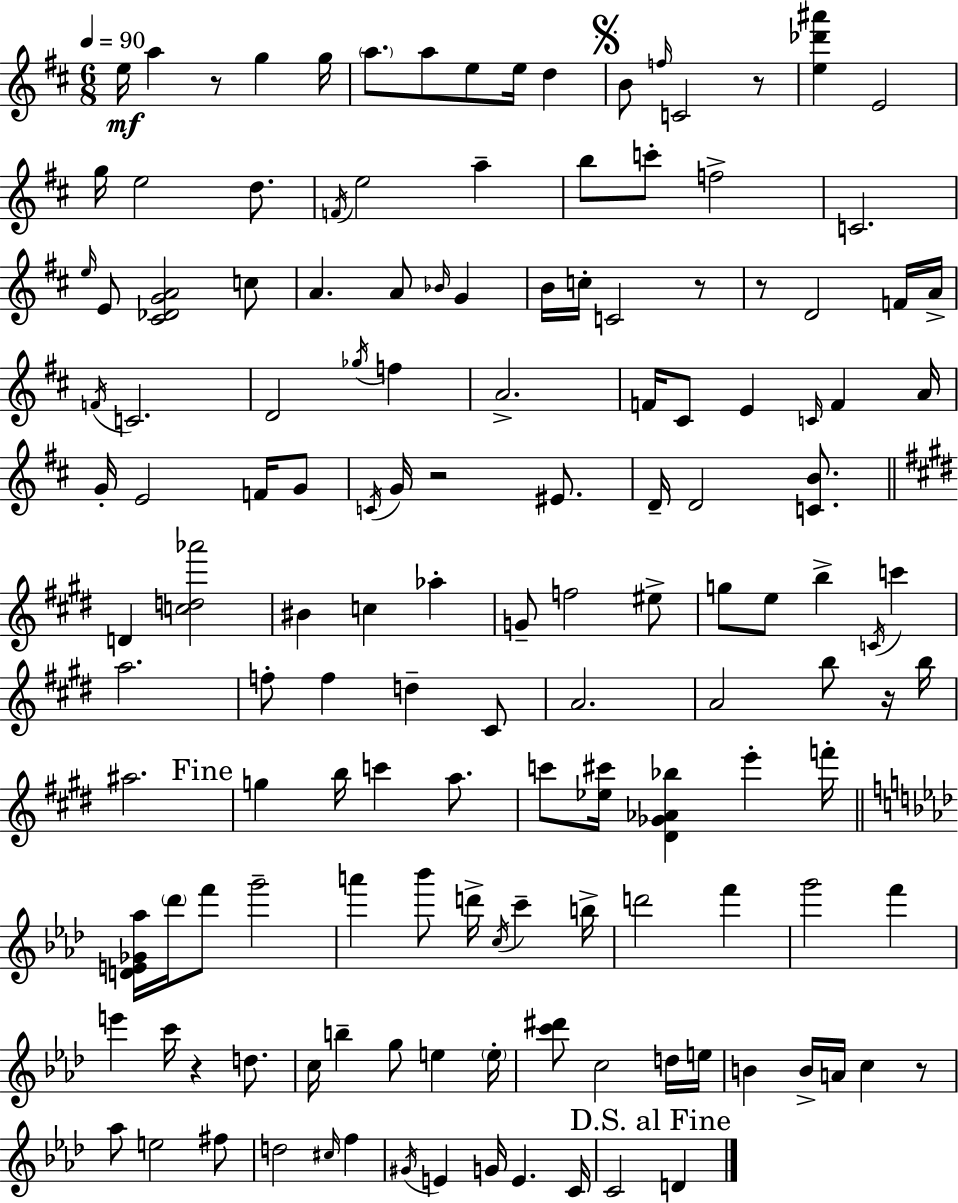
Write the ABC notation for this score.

X:1
T:
M:6/8
L:1/8
Q:1/4=90
K:D
!mf!e/2 a2 z g2 g/2 | a3/2 a e e/2 d2 !segno!| B {=f/2} =C4 z | [e_d'^a']2 E4 |
g/2 e4 d3/2 | {/=F/2} e4 !tenuto!a2 | b .=c' !accent!=f4 | =C6 |
{e/2} E [C_DGA]4 =c | A3 A {_B/2} G2 | B/2 .=c/2 =C4 z | z D4 =F/2 !accent!A/2 |
{/=F/2} =C6 | D4 {/_g/2} =f2 | !accent!A6 | =F/2 C E2 {=C/2} =F2 A/2 |
.G/2 E4 =F/2 G | {/=C/2} G/2 z4 ^E3/2 | !tenuto!D/2 D4 [=CB]3/2 ||
K:E
=D2 [=c=d_a']4 | ^B2 =c2 ._a2 | !tenuto!=G =f4 !accent!^e | =g e !accent!b2 {/=C/2} =c'2 |
a6 | .=f =f2 !tenuto!=d2 C | A6 | A4 b z/2 b/2 |
^a6 "^Fine"| =g2 b/2 =c'2 a3/2 | =c' [_e^c']/2 [D_G_A_b]2 .=e'2 .=f'/2 ||
K:Ab
[=D=E_Ga]/2 _d'/2 f' !tenuto!=g'4 | =a'2 b' !accent!=d'/2 {/c/2} !tenuto!c'2 !accent!=b/2 | =d'4 f'2 | g'4 f'2 |
=e'2 c'/2 z2 =d3/2 | c/2 !tenuto!=b2 g =e2 .=e/2 | [c'^d'] c4 =d/2 =e/2 | =B2 !accent!=B/2 =A/2 c2 z |
a =e4 ^f | =d4 {^c/2} f2 | {/^G/2} =E2 =G/2 =E3 C/2 | C4 =D2 "^D.S. al Fine"|]